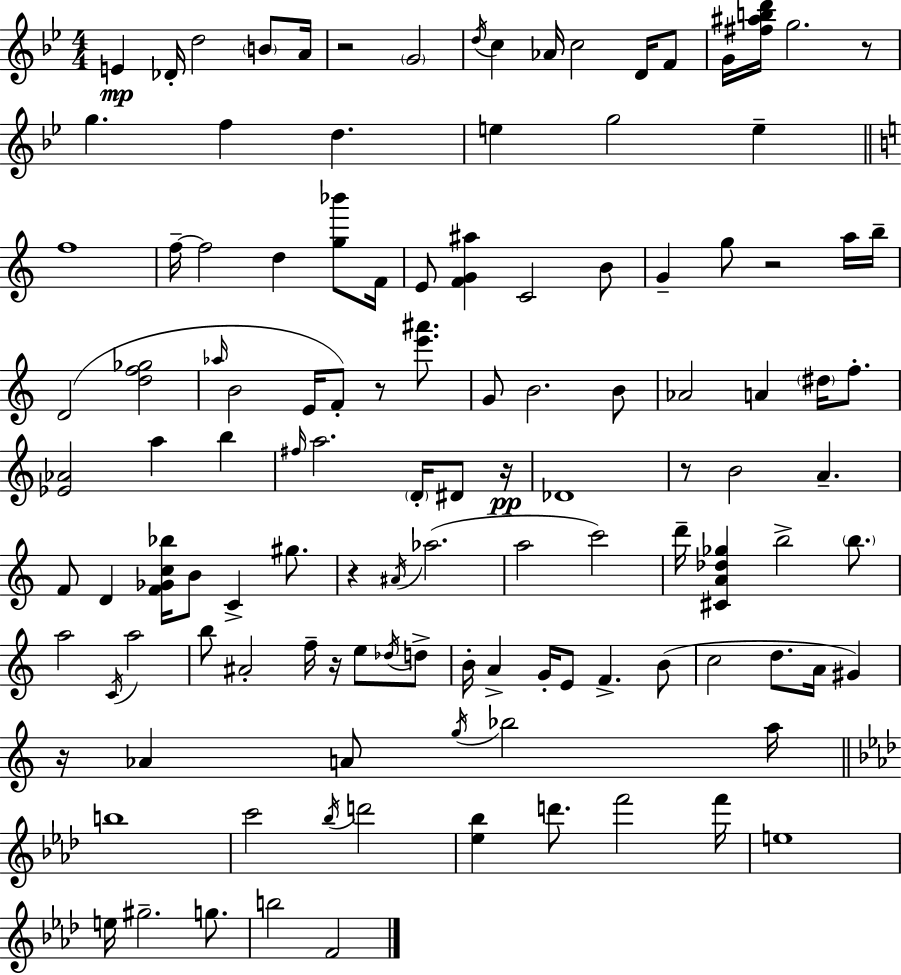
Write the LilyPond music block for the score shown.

{
  \clef treble
  \numericTimeSignature
  \time 4/4
  \key g \minor
  e'4\mp des'16-. d''2 \parenthesize b'8 a'16 | r2 \parenthesize g'2 | \acciaccatura { d''16 } c''4 aes'16 c''2 d'16 f'8 | g'16 <fis'' ais'' b'' d'''>16 g''2. r8 | \break g''4. f''4 d''4. | e''4 g''2 e''4-- | \bar "||" \break \key a \minor f''1 | f''16--~ f''2 d''4 <g'' bes'''>8 f'16 | e'8 <f' g' ais''>4 c'2 b'8 | g'4-- g''8 r2 a''16 b''16-- | \break d'2( <d'' f'' ges''>2 | \grace { aes''16 } b'2 e'16 f'8-.) r8 <e''' ais'''>8. | g'8 b'2. b'8 | aes'2 a'4 \parenthesize dis''16 f''8.-. | \break <ees' aes'>2 a''4 b''4 | \grace { fis''16 } a''2. \parenthesize d'16-. dis'8 r16\pp | des'1 | r8 b'2 a'4.-- | \break f'8 d'4 <f' ges' c'' bes''>16 b'8 c'4-> gis''8. | r4 \acciaccatura { ais'16 }( aes''2. | a''2 c'''2) | d'''16-- <cis' a' des'' ges''>4 b''2-> \parenthesize b''8. | \break a''2 \acciaccatura { c'16 } a''2 | b''8 ais'2-. f''16-- r16 e''8 \acciaccatura { des''16 } d''8-> | b'16-. a'4-> g'16-. e'8 f'4.-> b'8( | c''2 d''8. a'16 gis'4) | \break r16 aes'4 a'8 \acciaccatura { g''16 } bes''2 a''16 | \bar "||" \break \key f \minor b''1 | c'''2 \acciaccatura { bes''16 } d'''2 | <ees'' bes''>4 d'''8. f'''2 f'''16 | e''1 | \break e''16 gis''2.-- g''8. | b''2 f'2 | \bar "|."
}